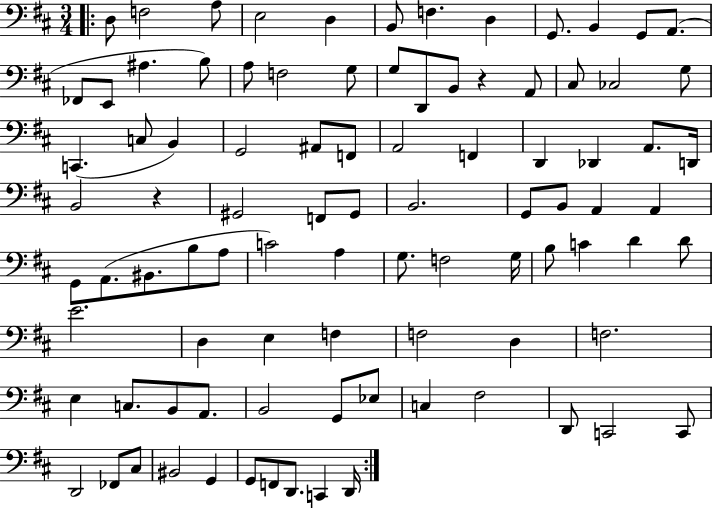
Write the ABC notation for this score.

X:1
T:
M:3/4
L:1/8
K:D clef=bass
|: D, =F,4 A, | E,4 D,2 | B,, =F,3 D,2 | G,,3/2 B,,2 G,, (A,,3/2 |
_F,, E,, ^A,3 B,) | A, =F,4 G, | G, D,, B,, z2 A,, | C, _C,4 G, |
(=C,,3 =C, B,,2) | G,,4 ^A,, =F,, | A,,4 =F,,2 | D,,2 _D,,2 A,,3/2 =D,,/2 |
B,,4 z2 | ^G,,4 =F,, ^G,, | B,,6 | G,, B,, A,,2 A,,2 |
G,, (A,,3/2 ^B,,3/2 =B, A, | =C4) A,2 | G,3/2 =F,4 G,/2 | B, =C2 D2 D |
E6 | D,2 E,2 =F,2 | =F,4 D,2 | =F,6 |
E,2 =C,3/2 B,, A,,3/2 | B,,4 G,, _E, | =C,2 F,4 | D,, =C,,4 =C,, |
D,,4 _F,, C, | ^B,,4 G,,2 | G,, =F,, D,,3/2 =C,,2 D,,/2 :|